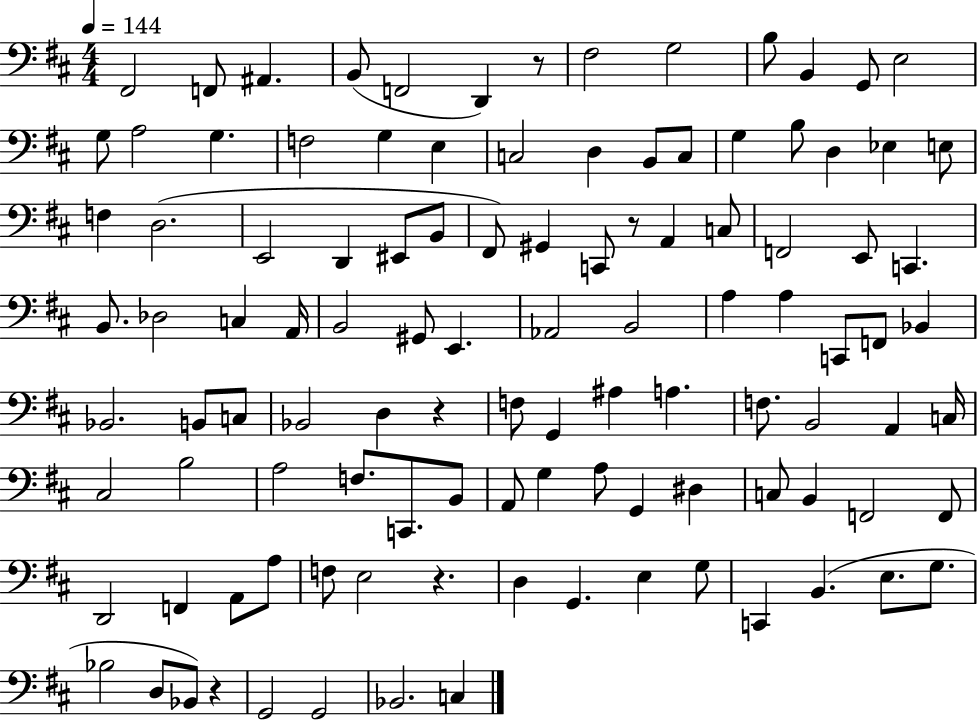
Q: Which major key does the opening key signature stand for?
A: D major